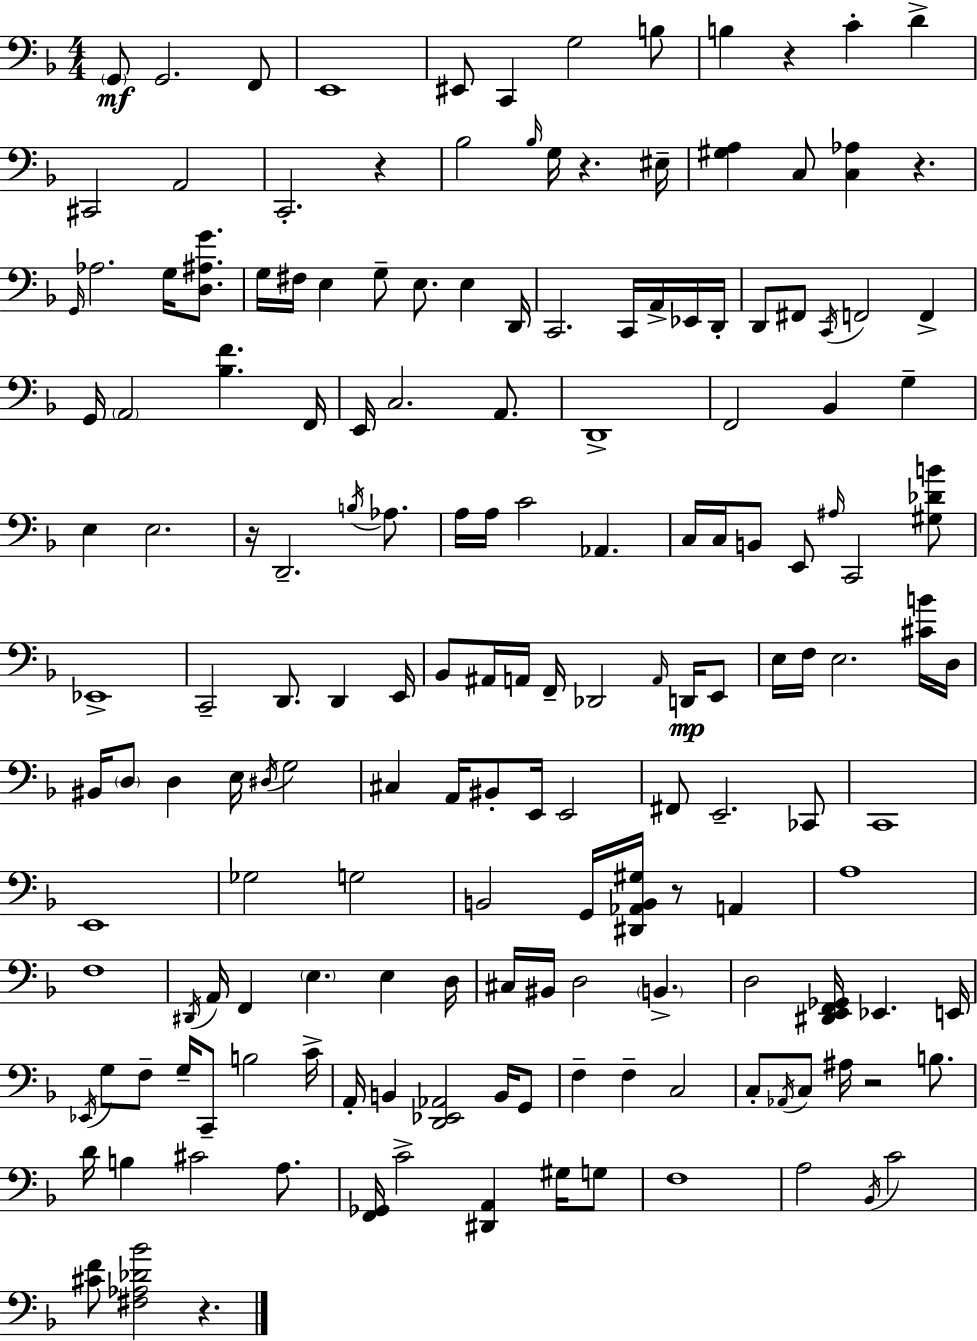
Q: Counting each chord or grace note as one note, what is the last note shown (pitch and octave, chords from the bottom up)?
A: [F#3,Ab3,Db4,Bb4]